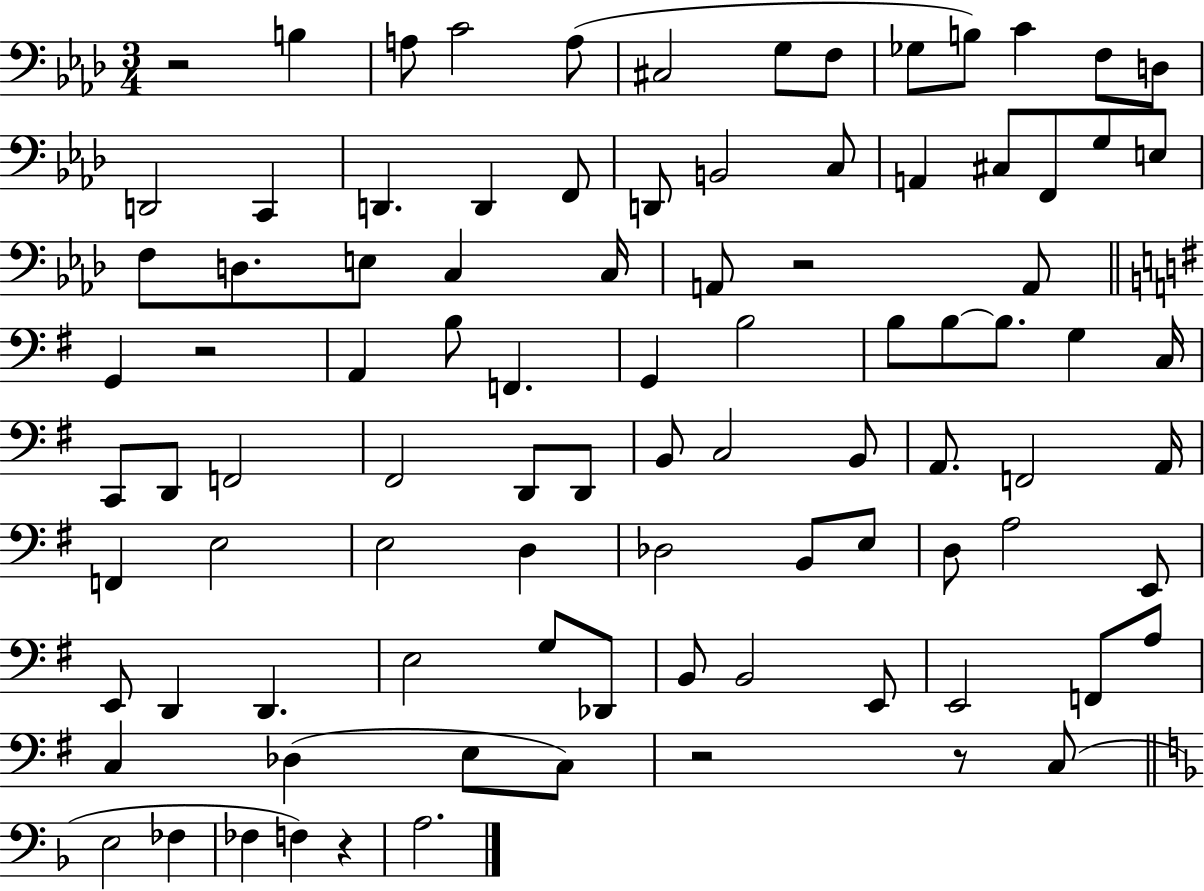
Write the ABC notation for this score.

X:1
T:
M:3/4
L:1/8
K:Ab clef=bass
z4 =B,2 | =A, C4 (=A, | ^C,4 G, F, | _G, =B,) C2 F, =D, |
=D,,4 C,,2 | =D,,3 =D,,2 F,, | =D,, =B,,4 C, | =A,,2 ^C, F,, G, =E, |
F, =D,3/2 =E, C,2 C,/2 | =A,, z4 =A,, ||
K:G clef=bass
G,,2 z4 | A,,2 B, =F,,3 | G,,2 B,4 | B, B,- B,3/2 G,2 C,/2 |
C,, D,, =F,,4 | F,,4 D,, D,, | B,, C,4 B,, | A,,3/2 =F,,4 A,,/2 |
=F,,2 E,4 | E,4 D,2 | _D,4 B,, E, | D, A,4 E,, |
E,, D,,2 D,,3 | E,4 G, _D,, | B,, B,,4 E,, | E,,4 =F,, A, |
C,2 (_D,2 E, C,) | z4 z (C, ||
K:F clef=bass
E,4 _F,2 | _F,2 =F,2) z2 | A,6 |]